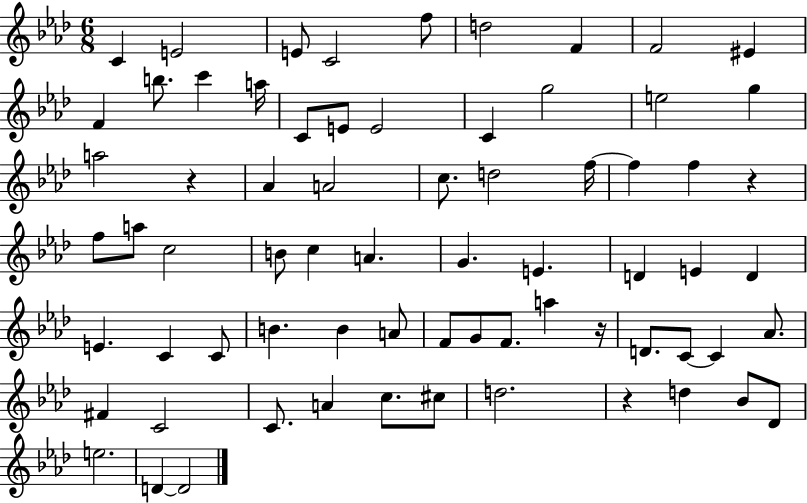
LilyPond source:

{
  \clef treble
  \numericTimeSignature
  \time 6/8
  \key aes \major
  c'4 e'2 | e'8 c'2 f''8 | d''2 f'4 | f'2 eis'4 | \break f'4 b''8. c'''4 a''16 | c'8 e'8 e'2 | c'4 g''2 | e''2 g''4 | \break a''2 r4 | aes'4 a'2 | c''8. d''2 f''16~ | f''4 f''4 r4 | \break f''8 a''8 c''2 | b'8 c''4 a'4. | g'4. e'4. | d'4 e'4 d'4 | \break e'4. c'4 c'8 | b'4. b'4 a'8 | f'8 g'8 f'8. a''4 r16 | d'8. c'8~ c'4 aes'8. | \break fis'4 c'2 | c'8. a'4 c''8. cis''8 | d''2. | r4 d''4 bes'8 des'8 | \break e''2. | d'4~ d'2 | \bar "|."
}